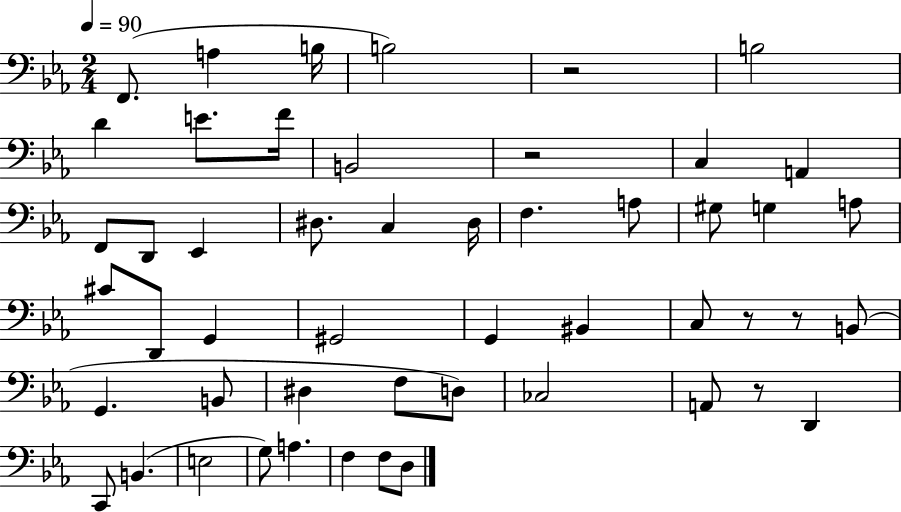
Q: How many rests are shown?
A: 5